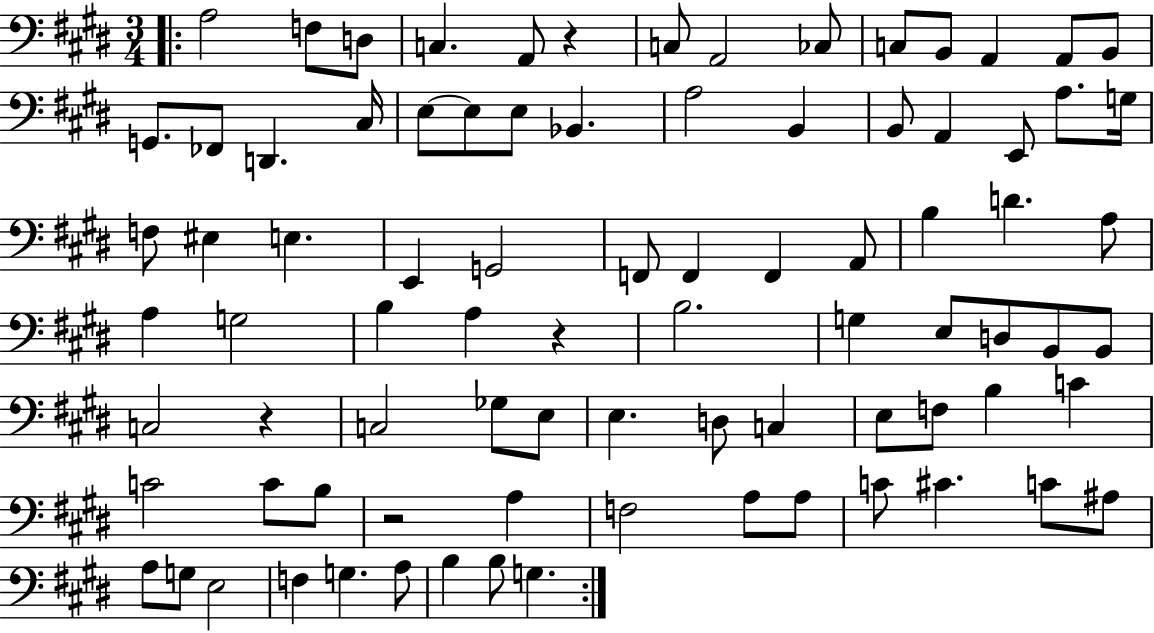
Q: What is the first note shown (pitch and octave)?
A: A3